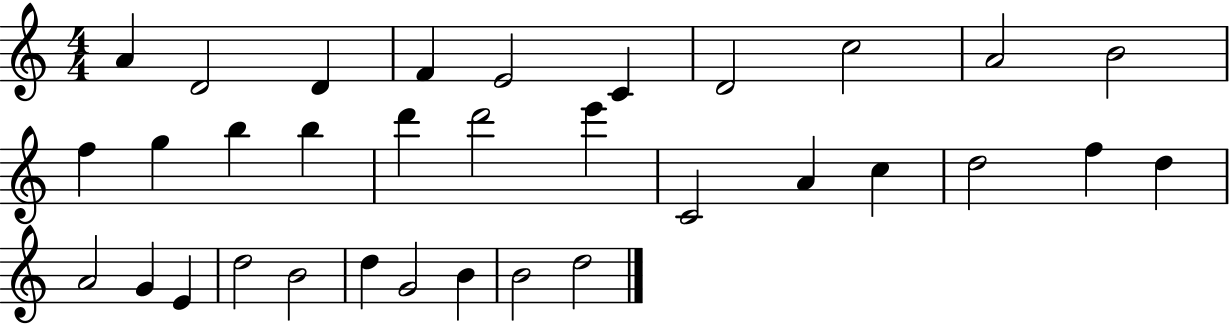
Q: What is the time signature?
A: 4/4